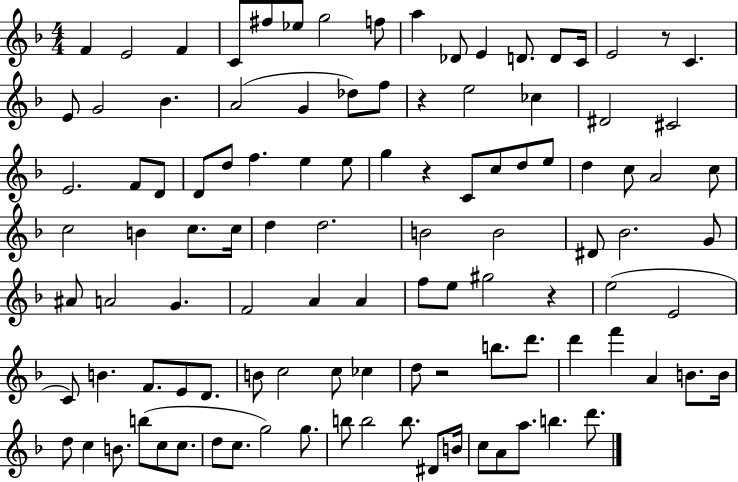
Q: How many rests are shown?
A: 5